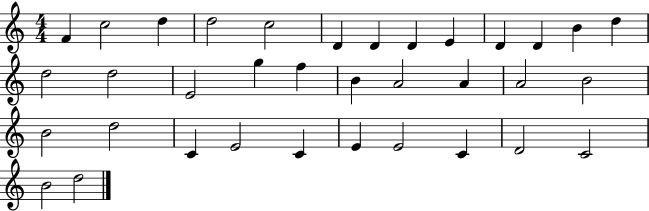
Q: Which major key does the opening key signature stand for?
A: C major